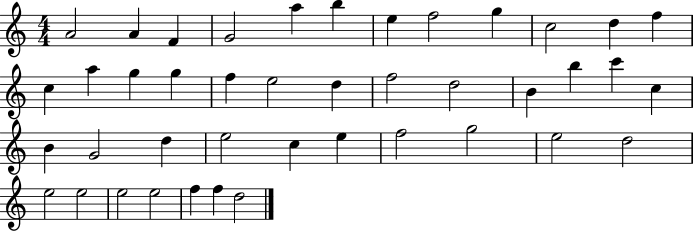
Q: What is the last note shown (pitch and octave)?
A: D5